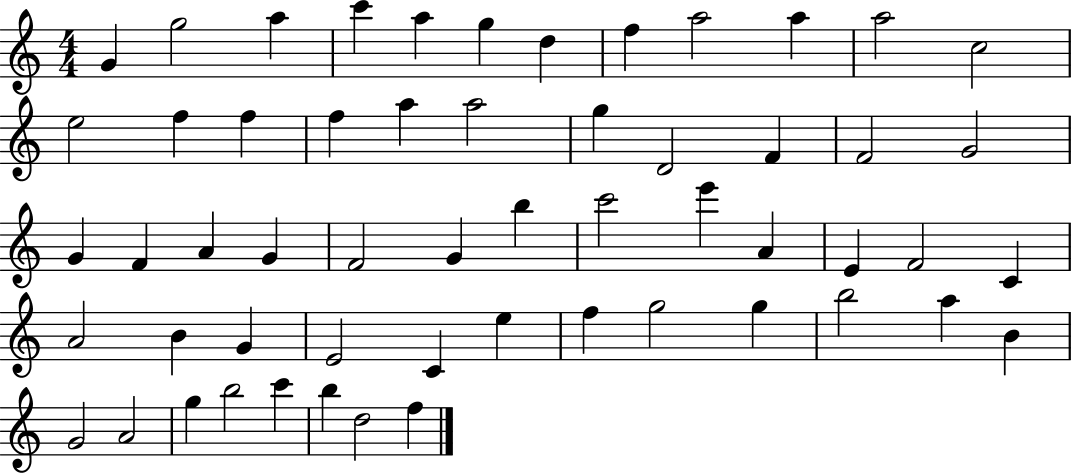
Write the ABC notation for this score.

X:1
T:
M:4/4
L:1/8
K:C
G2 g4 a2 | c'2 a2 g2 d2 | f2 a4 a2 | a4 c4 |
e4 f2 f2 | f2 a2 a4 | g2 D4 F2 | F4 G4 |
G2 F2 A2 G2 | F4 G2 b2 | c'4 e'2 A2 | E2 F4 C2 |
A4 B2 G2 | E4 C2 e2 | f2 g4 g2 | b4 a2 B2 |
G4 A4 | g2 b4 c'2 | b2 d4 f2 |]